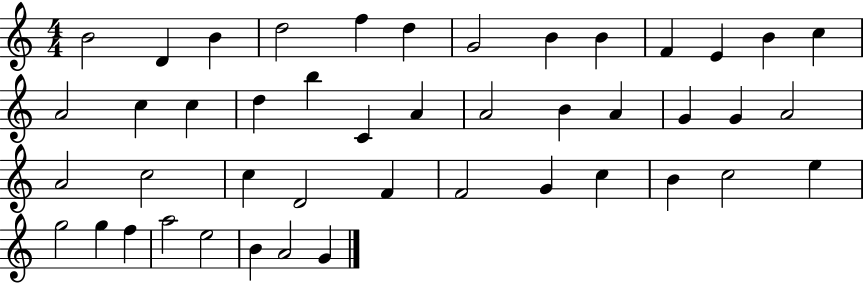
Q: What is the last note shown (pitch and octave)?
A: G4